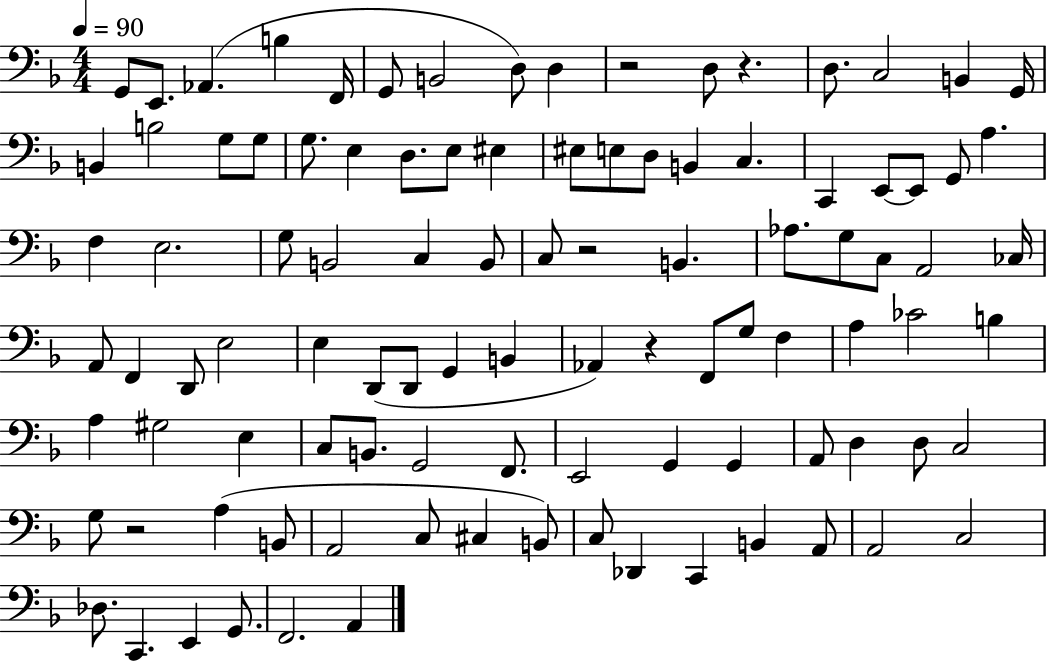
X:1
T:
M:4/4
L:1/8
Q:1/4=90
K:F clef=bass
G,, E,,3/2 (_A,,3 =B,2 F,,/2 | G,, =B,,4 D,) D,2 | z4 D, z3 | D,3/2 C,4 =B,,2 G,,/2 |
=B,,2 =B,4 G, G, | G,3/2 E,2 D,3/2 E, ^E,2 | ^E, =E, D, =B,,2 C,3 | C,,2 E,,- E,, G,, A,3 |
F,2 E,6 | G, =B,,4 C,2 =B,, | C, z4 =B,,3 | _A,3/2 G, C, =A,,4 _C,/2 |
A,, F,,2 D,, E,4 | E,2 (D,, D,, G,,2 =B,,2 | _A,,2) z2 F,, G, F,2 | A,2 _C4 =B,2 |
A,2 ^G,4 E,2 | C, =B,,3/2 G,,4 F,,3/2 | E,,4 G,,2 G,,2 | A,, D,2 D, C,4 |
G, z4 (A,2 =B,, | A,,4 C, ^C,2 =B,,) | C, _D,,2 C,,2 =B,,2 A,, | A,,4 C,4 |
_D,3/2 C,,3 E,,2 G,,3/2 | F,,6 A,,2 |]